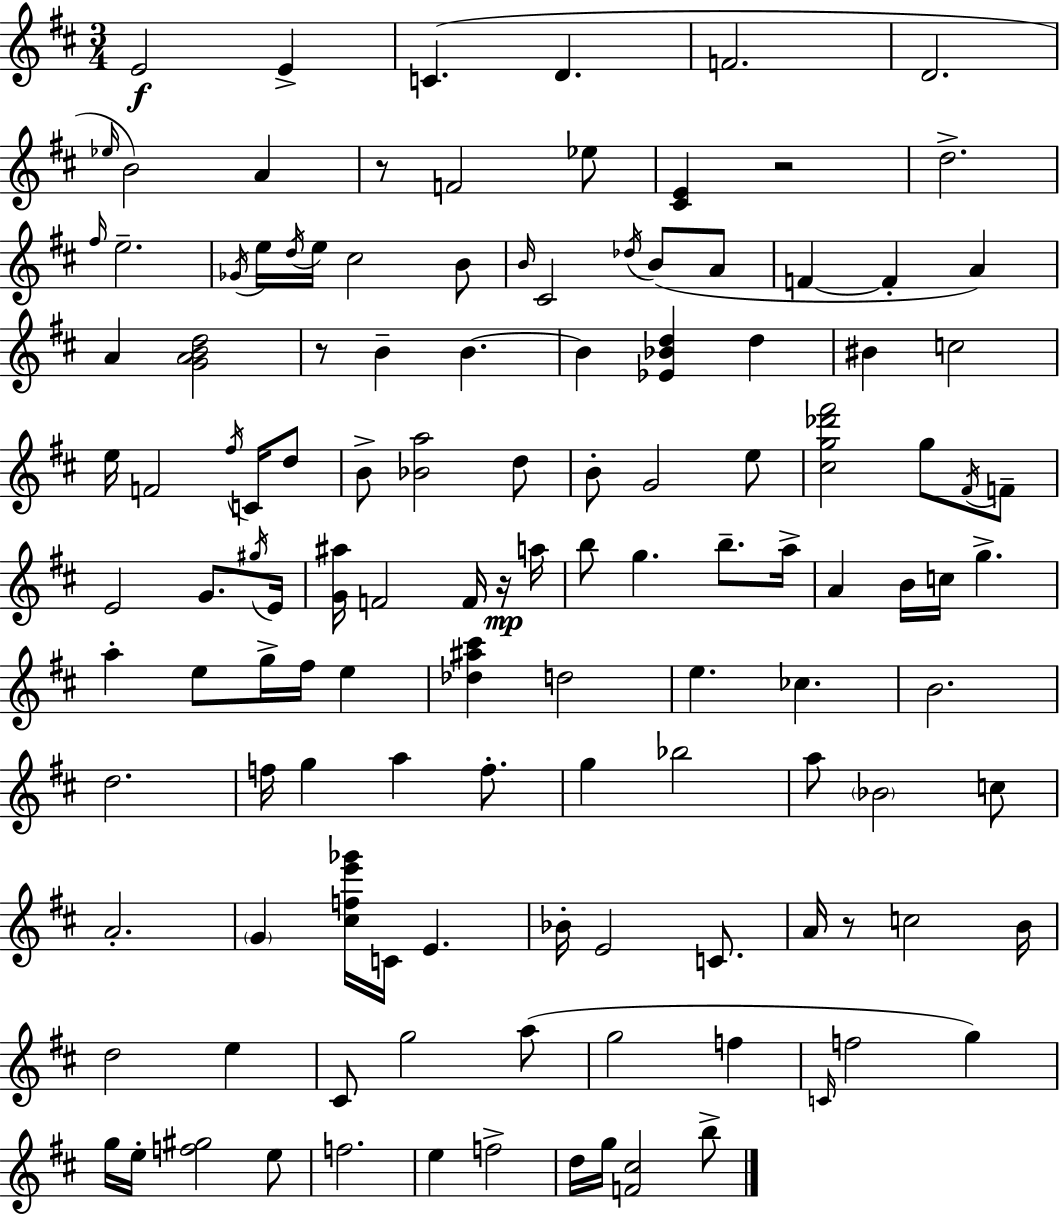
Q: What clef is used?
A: treble